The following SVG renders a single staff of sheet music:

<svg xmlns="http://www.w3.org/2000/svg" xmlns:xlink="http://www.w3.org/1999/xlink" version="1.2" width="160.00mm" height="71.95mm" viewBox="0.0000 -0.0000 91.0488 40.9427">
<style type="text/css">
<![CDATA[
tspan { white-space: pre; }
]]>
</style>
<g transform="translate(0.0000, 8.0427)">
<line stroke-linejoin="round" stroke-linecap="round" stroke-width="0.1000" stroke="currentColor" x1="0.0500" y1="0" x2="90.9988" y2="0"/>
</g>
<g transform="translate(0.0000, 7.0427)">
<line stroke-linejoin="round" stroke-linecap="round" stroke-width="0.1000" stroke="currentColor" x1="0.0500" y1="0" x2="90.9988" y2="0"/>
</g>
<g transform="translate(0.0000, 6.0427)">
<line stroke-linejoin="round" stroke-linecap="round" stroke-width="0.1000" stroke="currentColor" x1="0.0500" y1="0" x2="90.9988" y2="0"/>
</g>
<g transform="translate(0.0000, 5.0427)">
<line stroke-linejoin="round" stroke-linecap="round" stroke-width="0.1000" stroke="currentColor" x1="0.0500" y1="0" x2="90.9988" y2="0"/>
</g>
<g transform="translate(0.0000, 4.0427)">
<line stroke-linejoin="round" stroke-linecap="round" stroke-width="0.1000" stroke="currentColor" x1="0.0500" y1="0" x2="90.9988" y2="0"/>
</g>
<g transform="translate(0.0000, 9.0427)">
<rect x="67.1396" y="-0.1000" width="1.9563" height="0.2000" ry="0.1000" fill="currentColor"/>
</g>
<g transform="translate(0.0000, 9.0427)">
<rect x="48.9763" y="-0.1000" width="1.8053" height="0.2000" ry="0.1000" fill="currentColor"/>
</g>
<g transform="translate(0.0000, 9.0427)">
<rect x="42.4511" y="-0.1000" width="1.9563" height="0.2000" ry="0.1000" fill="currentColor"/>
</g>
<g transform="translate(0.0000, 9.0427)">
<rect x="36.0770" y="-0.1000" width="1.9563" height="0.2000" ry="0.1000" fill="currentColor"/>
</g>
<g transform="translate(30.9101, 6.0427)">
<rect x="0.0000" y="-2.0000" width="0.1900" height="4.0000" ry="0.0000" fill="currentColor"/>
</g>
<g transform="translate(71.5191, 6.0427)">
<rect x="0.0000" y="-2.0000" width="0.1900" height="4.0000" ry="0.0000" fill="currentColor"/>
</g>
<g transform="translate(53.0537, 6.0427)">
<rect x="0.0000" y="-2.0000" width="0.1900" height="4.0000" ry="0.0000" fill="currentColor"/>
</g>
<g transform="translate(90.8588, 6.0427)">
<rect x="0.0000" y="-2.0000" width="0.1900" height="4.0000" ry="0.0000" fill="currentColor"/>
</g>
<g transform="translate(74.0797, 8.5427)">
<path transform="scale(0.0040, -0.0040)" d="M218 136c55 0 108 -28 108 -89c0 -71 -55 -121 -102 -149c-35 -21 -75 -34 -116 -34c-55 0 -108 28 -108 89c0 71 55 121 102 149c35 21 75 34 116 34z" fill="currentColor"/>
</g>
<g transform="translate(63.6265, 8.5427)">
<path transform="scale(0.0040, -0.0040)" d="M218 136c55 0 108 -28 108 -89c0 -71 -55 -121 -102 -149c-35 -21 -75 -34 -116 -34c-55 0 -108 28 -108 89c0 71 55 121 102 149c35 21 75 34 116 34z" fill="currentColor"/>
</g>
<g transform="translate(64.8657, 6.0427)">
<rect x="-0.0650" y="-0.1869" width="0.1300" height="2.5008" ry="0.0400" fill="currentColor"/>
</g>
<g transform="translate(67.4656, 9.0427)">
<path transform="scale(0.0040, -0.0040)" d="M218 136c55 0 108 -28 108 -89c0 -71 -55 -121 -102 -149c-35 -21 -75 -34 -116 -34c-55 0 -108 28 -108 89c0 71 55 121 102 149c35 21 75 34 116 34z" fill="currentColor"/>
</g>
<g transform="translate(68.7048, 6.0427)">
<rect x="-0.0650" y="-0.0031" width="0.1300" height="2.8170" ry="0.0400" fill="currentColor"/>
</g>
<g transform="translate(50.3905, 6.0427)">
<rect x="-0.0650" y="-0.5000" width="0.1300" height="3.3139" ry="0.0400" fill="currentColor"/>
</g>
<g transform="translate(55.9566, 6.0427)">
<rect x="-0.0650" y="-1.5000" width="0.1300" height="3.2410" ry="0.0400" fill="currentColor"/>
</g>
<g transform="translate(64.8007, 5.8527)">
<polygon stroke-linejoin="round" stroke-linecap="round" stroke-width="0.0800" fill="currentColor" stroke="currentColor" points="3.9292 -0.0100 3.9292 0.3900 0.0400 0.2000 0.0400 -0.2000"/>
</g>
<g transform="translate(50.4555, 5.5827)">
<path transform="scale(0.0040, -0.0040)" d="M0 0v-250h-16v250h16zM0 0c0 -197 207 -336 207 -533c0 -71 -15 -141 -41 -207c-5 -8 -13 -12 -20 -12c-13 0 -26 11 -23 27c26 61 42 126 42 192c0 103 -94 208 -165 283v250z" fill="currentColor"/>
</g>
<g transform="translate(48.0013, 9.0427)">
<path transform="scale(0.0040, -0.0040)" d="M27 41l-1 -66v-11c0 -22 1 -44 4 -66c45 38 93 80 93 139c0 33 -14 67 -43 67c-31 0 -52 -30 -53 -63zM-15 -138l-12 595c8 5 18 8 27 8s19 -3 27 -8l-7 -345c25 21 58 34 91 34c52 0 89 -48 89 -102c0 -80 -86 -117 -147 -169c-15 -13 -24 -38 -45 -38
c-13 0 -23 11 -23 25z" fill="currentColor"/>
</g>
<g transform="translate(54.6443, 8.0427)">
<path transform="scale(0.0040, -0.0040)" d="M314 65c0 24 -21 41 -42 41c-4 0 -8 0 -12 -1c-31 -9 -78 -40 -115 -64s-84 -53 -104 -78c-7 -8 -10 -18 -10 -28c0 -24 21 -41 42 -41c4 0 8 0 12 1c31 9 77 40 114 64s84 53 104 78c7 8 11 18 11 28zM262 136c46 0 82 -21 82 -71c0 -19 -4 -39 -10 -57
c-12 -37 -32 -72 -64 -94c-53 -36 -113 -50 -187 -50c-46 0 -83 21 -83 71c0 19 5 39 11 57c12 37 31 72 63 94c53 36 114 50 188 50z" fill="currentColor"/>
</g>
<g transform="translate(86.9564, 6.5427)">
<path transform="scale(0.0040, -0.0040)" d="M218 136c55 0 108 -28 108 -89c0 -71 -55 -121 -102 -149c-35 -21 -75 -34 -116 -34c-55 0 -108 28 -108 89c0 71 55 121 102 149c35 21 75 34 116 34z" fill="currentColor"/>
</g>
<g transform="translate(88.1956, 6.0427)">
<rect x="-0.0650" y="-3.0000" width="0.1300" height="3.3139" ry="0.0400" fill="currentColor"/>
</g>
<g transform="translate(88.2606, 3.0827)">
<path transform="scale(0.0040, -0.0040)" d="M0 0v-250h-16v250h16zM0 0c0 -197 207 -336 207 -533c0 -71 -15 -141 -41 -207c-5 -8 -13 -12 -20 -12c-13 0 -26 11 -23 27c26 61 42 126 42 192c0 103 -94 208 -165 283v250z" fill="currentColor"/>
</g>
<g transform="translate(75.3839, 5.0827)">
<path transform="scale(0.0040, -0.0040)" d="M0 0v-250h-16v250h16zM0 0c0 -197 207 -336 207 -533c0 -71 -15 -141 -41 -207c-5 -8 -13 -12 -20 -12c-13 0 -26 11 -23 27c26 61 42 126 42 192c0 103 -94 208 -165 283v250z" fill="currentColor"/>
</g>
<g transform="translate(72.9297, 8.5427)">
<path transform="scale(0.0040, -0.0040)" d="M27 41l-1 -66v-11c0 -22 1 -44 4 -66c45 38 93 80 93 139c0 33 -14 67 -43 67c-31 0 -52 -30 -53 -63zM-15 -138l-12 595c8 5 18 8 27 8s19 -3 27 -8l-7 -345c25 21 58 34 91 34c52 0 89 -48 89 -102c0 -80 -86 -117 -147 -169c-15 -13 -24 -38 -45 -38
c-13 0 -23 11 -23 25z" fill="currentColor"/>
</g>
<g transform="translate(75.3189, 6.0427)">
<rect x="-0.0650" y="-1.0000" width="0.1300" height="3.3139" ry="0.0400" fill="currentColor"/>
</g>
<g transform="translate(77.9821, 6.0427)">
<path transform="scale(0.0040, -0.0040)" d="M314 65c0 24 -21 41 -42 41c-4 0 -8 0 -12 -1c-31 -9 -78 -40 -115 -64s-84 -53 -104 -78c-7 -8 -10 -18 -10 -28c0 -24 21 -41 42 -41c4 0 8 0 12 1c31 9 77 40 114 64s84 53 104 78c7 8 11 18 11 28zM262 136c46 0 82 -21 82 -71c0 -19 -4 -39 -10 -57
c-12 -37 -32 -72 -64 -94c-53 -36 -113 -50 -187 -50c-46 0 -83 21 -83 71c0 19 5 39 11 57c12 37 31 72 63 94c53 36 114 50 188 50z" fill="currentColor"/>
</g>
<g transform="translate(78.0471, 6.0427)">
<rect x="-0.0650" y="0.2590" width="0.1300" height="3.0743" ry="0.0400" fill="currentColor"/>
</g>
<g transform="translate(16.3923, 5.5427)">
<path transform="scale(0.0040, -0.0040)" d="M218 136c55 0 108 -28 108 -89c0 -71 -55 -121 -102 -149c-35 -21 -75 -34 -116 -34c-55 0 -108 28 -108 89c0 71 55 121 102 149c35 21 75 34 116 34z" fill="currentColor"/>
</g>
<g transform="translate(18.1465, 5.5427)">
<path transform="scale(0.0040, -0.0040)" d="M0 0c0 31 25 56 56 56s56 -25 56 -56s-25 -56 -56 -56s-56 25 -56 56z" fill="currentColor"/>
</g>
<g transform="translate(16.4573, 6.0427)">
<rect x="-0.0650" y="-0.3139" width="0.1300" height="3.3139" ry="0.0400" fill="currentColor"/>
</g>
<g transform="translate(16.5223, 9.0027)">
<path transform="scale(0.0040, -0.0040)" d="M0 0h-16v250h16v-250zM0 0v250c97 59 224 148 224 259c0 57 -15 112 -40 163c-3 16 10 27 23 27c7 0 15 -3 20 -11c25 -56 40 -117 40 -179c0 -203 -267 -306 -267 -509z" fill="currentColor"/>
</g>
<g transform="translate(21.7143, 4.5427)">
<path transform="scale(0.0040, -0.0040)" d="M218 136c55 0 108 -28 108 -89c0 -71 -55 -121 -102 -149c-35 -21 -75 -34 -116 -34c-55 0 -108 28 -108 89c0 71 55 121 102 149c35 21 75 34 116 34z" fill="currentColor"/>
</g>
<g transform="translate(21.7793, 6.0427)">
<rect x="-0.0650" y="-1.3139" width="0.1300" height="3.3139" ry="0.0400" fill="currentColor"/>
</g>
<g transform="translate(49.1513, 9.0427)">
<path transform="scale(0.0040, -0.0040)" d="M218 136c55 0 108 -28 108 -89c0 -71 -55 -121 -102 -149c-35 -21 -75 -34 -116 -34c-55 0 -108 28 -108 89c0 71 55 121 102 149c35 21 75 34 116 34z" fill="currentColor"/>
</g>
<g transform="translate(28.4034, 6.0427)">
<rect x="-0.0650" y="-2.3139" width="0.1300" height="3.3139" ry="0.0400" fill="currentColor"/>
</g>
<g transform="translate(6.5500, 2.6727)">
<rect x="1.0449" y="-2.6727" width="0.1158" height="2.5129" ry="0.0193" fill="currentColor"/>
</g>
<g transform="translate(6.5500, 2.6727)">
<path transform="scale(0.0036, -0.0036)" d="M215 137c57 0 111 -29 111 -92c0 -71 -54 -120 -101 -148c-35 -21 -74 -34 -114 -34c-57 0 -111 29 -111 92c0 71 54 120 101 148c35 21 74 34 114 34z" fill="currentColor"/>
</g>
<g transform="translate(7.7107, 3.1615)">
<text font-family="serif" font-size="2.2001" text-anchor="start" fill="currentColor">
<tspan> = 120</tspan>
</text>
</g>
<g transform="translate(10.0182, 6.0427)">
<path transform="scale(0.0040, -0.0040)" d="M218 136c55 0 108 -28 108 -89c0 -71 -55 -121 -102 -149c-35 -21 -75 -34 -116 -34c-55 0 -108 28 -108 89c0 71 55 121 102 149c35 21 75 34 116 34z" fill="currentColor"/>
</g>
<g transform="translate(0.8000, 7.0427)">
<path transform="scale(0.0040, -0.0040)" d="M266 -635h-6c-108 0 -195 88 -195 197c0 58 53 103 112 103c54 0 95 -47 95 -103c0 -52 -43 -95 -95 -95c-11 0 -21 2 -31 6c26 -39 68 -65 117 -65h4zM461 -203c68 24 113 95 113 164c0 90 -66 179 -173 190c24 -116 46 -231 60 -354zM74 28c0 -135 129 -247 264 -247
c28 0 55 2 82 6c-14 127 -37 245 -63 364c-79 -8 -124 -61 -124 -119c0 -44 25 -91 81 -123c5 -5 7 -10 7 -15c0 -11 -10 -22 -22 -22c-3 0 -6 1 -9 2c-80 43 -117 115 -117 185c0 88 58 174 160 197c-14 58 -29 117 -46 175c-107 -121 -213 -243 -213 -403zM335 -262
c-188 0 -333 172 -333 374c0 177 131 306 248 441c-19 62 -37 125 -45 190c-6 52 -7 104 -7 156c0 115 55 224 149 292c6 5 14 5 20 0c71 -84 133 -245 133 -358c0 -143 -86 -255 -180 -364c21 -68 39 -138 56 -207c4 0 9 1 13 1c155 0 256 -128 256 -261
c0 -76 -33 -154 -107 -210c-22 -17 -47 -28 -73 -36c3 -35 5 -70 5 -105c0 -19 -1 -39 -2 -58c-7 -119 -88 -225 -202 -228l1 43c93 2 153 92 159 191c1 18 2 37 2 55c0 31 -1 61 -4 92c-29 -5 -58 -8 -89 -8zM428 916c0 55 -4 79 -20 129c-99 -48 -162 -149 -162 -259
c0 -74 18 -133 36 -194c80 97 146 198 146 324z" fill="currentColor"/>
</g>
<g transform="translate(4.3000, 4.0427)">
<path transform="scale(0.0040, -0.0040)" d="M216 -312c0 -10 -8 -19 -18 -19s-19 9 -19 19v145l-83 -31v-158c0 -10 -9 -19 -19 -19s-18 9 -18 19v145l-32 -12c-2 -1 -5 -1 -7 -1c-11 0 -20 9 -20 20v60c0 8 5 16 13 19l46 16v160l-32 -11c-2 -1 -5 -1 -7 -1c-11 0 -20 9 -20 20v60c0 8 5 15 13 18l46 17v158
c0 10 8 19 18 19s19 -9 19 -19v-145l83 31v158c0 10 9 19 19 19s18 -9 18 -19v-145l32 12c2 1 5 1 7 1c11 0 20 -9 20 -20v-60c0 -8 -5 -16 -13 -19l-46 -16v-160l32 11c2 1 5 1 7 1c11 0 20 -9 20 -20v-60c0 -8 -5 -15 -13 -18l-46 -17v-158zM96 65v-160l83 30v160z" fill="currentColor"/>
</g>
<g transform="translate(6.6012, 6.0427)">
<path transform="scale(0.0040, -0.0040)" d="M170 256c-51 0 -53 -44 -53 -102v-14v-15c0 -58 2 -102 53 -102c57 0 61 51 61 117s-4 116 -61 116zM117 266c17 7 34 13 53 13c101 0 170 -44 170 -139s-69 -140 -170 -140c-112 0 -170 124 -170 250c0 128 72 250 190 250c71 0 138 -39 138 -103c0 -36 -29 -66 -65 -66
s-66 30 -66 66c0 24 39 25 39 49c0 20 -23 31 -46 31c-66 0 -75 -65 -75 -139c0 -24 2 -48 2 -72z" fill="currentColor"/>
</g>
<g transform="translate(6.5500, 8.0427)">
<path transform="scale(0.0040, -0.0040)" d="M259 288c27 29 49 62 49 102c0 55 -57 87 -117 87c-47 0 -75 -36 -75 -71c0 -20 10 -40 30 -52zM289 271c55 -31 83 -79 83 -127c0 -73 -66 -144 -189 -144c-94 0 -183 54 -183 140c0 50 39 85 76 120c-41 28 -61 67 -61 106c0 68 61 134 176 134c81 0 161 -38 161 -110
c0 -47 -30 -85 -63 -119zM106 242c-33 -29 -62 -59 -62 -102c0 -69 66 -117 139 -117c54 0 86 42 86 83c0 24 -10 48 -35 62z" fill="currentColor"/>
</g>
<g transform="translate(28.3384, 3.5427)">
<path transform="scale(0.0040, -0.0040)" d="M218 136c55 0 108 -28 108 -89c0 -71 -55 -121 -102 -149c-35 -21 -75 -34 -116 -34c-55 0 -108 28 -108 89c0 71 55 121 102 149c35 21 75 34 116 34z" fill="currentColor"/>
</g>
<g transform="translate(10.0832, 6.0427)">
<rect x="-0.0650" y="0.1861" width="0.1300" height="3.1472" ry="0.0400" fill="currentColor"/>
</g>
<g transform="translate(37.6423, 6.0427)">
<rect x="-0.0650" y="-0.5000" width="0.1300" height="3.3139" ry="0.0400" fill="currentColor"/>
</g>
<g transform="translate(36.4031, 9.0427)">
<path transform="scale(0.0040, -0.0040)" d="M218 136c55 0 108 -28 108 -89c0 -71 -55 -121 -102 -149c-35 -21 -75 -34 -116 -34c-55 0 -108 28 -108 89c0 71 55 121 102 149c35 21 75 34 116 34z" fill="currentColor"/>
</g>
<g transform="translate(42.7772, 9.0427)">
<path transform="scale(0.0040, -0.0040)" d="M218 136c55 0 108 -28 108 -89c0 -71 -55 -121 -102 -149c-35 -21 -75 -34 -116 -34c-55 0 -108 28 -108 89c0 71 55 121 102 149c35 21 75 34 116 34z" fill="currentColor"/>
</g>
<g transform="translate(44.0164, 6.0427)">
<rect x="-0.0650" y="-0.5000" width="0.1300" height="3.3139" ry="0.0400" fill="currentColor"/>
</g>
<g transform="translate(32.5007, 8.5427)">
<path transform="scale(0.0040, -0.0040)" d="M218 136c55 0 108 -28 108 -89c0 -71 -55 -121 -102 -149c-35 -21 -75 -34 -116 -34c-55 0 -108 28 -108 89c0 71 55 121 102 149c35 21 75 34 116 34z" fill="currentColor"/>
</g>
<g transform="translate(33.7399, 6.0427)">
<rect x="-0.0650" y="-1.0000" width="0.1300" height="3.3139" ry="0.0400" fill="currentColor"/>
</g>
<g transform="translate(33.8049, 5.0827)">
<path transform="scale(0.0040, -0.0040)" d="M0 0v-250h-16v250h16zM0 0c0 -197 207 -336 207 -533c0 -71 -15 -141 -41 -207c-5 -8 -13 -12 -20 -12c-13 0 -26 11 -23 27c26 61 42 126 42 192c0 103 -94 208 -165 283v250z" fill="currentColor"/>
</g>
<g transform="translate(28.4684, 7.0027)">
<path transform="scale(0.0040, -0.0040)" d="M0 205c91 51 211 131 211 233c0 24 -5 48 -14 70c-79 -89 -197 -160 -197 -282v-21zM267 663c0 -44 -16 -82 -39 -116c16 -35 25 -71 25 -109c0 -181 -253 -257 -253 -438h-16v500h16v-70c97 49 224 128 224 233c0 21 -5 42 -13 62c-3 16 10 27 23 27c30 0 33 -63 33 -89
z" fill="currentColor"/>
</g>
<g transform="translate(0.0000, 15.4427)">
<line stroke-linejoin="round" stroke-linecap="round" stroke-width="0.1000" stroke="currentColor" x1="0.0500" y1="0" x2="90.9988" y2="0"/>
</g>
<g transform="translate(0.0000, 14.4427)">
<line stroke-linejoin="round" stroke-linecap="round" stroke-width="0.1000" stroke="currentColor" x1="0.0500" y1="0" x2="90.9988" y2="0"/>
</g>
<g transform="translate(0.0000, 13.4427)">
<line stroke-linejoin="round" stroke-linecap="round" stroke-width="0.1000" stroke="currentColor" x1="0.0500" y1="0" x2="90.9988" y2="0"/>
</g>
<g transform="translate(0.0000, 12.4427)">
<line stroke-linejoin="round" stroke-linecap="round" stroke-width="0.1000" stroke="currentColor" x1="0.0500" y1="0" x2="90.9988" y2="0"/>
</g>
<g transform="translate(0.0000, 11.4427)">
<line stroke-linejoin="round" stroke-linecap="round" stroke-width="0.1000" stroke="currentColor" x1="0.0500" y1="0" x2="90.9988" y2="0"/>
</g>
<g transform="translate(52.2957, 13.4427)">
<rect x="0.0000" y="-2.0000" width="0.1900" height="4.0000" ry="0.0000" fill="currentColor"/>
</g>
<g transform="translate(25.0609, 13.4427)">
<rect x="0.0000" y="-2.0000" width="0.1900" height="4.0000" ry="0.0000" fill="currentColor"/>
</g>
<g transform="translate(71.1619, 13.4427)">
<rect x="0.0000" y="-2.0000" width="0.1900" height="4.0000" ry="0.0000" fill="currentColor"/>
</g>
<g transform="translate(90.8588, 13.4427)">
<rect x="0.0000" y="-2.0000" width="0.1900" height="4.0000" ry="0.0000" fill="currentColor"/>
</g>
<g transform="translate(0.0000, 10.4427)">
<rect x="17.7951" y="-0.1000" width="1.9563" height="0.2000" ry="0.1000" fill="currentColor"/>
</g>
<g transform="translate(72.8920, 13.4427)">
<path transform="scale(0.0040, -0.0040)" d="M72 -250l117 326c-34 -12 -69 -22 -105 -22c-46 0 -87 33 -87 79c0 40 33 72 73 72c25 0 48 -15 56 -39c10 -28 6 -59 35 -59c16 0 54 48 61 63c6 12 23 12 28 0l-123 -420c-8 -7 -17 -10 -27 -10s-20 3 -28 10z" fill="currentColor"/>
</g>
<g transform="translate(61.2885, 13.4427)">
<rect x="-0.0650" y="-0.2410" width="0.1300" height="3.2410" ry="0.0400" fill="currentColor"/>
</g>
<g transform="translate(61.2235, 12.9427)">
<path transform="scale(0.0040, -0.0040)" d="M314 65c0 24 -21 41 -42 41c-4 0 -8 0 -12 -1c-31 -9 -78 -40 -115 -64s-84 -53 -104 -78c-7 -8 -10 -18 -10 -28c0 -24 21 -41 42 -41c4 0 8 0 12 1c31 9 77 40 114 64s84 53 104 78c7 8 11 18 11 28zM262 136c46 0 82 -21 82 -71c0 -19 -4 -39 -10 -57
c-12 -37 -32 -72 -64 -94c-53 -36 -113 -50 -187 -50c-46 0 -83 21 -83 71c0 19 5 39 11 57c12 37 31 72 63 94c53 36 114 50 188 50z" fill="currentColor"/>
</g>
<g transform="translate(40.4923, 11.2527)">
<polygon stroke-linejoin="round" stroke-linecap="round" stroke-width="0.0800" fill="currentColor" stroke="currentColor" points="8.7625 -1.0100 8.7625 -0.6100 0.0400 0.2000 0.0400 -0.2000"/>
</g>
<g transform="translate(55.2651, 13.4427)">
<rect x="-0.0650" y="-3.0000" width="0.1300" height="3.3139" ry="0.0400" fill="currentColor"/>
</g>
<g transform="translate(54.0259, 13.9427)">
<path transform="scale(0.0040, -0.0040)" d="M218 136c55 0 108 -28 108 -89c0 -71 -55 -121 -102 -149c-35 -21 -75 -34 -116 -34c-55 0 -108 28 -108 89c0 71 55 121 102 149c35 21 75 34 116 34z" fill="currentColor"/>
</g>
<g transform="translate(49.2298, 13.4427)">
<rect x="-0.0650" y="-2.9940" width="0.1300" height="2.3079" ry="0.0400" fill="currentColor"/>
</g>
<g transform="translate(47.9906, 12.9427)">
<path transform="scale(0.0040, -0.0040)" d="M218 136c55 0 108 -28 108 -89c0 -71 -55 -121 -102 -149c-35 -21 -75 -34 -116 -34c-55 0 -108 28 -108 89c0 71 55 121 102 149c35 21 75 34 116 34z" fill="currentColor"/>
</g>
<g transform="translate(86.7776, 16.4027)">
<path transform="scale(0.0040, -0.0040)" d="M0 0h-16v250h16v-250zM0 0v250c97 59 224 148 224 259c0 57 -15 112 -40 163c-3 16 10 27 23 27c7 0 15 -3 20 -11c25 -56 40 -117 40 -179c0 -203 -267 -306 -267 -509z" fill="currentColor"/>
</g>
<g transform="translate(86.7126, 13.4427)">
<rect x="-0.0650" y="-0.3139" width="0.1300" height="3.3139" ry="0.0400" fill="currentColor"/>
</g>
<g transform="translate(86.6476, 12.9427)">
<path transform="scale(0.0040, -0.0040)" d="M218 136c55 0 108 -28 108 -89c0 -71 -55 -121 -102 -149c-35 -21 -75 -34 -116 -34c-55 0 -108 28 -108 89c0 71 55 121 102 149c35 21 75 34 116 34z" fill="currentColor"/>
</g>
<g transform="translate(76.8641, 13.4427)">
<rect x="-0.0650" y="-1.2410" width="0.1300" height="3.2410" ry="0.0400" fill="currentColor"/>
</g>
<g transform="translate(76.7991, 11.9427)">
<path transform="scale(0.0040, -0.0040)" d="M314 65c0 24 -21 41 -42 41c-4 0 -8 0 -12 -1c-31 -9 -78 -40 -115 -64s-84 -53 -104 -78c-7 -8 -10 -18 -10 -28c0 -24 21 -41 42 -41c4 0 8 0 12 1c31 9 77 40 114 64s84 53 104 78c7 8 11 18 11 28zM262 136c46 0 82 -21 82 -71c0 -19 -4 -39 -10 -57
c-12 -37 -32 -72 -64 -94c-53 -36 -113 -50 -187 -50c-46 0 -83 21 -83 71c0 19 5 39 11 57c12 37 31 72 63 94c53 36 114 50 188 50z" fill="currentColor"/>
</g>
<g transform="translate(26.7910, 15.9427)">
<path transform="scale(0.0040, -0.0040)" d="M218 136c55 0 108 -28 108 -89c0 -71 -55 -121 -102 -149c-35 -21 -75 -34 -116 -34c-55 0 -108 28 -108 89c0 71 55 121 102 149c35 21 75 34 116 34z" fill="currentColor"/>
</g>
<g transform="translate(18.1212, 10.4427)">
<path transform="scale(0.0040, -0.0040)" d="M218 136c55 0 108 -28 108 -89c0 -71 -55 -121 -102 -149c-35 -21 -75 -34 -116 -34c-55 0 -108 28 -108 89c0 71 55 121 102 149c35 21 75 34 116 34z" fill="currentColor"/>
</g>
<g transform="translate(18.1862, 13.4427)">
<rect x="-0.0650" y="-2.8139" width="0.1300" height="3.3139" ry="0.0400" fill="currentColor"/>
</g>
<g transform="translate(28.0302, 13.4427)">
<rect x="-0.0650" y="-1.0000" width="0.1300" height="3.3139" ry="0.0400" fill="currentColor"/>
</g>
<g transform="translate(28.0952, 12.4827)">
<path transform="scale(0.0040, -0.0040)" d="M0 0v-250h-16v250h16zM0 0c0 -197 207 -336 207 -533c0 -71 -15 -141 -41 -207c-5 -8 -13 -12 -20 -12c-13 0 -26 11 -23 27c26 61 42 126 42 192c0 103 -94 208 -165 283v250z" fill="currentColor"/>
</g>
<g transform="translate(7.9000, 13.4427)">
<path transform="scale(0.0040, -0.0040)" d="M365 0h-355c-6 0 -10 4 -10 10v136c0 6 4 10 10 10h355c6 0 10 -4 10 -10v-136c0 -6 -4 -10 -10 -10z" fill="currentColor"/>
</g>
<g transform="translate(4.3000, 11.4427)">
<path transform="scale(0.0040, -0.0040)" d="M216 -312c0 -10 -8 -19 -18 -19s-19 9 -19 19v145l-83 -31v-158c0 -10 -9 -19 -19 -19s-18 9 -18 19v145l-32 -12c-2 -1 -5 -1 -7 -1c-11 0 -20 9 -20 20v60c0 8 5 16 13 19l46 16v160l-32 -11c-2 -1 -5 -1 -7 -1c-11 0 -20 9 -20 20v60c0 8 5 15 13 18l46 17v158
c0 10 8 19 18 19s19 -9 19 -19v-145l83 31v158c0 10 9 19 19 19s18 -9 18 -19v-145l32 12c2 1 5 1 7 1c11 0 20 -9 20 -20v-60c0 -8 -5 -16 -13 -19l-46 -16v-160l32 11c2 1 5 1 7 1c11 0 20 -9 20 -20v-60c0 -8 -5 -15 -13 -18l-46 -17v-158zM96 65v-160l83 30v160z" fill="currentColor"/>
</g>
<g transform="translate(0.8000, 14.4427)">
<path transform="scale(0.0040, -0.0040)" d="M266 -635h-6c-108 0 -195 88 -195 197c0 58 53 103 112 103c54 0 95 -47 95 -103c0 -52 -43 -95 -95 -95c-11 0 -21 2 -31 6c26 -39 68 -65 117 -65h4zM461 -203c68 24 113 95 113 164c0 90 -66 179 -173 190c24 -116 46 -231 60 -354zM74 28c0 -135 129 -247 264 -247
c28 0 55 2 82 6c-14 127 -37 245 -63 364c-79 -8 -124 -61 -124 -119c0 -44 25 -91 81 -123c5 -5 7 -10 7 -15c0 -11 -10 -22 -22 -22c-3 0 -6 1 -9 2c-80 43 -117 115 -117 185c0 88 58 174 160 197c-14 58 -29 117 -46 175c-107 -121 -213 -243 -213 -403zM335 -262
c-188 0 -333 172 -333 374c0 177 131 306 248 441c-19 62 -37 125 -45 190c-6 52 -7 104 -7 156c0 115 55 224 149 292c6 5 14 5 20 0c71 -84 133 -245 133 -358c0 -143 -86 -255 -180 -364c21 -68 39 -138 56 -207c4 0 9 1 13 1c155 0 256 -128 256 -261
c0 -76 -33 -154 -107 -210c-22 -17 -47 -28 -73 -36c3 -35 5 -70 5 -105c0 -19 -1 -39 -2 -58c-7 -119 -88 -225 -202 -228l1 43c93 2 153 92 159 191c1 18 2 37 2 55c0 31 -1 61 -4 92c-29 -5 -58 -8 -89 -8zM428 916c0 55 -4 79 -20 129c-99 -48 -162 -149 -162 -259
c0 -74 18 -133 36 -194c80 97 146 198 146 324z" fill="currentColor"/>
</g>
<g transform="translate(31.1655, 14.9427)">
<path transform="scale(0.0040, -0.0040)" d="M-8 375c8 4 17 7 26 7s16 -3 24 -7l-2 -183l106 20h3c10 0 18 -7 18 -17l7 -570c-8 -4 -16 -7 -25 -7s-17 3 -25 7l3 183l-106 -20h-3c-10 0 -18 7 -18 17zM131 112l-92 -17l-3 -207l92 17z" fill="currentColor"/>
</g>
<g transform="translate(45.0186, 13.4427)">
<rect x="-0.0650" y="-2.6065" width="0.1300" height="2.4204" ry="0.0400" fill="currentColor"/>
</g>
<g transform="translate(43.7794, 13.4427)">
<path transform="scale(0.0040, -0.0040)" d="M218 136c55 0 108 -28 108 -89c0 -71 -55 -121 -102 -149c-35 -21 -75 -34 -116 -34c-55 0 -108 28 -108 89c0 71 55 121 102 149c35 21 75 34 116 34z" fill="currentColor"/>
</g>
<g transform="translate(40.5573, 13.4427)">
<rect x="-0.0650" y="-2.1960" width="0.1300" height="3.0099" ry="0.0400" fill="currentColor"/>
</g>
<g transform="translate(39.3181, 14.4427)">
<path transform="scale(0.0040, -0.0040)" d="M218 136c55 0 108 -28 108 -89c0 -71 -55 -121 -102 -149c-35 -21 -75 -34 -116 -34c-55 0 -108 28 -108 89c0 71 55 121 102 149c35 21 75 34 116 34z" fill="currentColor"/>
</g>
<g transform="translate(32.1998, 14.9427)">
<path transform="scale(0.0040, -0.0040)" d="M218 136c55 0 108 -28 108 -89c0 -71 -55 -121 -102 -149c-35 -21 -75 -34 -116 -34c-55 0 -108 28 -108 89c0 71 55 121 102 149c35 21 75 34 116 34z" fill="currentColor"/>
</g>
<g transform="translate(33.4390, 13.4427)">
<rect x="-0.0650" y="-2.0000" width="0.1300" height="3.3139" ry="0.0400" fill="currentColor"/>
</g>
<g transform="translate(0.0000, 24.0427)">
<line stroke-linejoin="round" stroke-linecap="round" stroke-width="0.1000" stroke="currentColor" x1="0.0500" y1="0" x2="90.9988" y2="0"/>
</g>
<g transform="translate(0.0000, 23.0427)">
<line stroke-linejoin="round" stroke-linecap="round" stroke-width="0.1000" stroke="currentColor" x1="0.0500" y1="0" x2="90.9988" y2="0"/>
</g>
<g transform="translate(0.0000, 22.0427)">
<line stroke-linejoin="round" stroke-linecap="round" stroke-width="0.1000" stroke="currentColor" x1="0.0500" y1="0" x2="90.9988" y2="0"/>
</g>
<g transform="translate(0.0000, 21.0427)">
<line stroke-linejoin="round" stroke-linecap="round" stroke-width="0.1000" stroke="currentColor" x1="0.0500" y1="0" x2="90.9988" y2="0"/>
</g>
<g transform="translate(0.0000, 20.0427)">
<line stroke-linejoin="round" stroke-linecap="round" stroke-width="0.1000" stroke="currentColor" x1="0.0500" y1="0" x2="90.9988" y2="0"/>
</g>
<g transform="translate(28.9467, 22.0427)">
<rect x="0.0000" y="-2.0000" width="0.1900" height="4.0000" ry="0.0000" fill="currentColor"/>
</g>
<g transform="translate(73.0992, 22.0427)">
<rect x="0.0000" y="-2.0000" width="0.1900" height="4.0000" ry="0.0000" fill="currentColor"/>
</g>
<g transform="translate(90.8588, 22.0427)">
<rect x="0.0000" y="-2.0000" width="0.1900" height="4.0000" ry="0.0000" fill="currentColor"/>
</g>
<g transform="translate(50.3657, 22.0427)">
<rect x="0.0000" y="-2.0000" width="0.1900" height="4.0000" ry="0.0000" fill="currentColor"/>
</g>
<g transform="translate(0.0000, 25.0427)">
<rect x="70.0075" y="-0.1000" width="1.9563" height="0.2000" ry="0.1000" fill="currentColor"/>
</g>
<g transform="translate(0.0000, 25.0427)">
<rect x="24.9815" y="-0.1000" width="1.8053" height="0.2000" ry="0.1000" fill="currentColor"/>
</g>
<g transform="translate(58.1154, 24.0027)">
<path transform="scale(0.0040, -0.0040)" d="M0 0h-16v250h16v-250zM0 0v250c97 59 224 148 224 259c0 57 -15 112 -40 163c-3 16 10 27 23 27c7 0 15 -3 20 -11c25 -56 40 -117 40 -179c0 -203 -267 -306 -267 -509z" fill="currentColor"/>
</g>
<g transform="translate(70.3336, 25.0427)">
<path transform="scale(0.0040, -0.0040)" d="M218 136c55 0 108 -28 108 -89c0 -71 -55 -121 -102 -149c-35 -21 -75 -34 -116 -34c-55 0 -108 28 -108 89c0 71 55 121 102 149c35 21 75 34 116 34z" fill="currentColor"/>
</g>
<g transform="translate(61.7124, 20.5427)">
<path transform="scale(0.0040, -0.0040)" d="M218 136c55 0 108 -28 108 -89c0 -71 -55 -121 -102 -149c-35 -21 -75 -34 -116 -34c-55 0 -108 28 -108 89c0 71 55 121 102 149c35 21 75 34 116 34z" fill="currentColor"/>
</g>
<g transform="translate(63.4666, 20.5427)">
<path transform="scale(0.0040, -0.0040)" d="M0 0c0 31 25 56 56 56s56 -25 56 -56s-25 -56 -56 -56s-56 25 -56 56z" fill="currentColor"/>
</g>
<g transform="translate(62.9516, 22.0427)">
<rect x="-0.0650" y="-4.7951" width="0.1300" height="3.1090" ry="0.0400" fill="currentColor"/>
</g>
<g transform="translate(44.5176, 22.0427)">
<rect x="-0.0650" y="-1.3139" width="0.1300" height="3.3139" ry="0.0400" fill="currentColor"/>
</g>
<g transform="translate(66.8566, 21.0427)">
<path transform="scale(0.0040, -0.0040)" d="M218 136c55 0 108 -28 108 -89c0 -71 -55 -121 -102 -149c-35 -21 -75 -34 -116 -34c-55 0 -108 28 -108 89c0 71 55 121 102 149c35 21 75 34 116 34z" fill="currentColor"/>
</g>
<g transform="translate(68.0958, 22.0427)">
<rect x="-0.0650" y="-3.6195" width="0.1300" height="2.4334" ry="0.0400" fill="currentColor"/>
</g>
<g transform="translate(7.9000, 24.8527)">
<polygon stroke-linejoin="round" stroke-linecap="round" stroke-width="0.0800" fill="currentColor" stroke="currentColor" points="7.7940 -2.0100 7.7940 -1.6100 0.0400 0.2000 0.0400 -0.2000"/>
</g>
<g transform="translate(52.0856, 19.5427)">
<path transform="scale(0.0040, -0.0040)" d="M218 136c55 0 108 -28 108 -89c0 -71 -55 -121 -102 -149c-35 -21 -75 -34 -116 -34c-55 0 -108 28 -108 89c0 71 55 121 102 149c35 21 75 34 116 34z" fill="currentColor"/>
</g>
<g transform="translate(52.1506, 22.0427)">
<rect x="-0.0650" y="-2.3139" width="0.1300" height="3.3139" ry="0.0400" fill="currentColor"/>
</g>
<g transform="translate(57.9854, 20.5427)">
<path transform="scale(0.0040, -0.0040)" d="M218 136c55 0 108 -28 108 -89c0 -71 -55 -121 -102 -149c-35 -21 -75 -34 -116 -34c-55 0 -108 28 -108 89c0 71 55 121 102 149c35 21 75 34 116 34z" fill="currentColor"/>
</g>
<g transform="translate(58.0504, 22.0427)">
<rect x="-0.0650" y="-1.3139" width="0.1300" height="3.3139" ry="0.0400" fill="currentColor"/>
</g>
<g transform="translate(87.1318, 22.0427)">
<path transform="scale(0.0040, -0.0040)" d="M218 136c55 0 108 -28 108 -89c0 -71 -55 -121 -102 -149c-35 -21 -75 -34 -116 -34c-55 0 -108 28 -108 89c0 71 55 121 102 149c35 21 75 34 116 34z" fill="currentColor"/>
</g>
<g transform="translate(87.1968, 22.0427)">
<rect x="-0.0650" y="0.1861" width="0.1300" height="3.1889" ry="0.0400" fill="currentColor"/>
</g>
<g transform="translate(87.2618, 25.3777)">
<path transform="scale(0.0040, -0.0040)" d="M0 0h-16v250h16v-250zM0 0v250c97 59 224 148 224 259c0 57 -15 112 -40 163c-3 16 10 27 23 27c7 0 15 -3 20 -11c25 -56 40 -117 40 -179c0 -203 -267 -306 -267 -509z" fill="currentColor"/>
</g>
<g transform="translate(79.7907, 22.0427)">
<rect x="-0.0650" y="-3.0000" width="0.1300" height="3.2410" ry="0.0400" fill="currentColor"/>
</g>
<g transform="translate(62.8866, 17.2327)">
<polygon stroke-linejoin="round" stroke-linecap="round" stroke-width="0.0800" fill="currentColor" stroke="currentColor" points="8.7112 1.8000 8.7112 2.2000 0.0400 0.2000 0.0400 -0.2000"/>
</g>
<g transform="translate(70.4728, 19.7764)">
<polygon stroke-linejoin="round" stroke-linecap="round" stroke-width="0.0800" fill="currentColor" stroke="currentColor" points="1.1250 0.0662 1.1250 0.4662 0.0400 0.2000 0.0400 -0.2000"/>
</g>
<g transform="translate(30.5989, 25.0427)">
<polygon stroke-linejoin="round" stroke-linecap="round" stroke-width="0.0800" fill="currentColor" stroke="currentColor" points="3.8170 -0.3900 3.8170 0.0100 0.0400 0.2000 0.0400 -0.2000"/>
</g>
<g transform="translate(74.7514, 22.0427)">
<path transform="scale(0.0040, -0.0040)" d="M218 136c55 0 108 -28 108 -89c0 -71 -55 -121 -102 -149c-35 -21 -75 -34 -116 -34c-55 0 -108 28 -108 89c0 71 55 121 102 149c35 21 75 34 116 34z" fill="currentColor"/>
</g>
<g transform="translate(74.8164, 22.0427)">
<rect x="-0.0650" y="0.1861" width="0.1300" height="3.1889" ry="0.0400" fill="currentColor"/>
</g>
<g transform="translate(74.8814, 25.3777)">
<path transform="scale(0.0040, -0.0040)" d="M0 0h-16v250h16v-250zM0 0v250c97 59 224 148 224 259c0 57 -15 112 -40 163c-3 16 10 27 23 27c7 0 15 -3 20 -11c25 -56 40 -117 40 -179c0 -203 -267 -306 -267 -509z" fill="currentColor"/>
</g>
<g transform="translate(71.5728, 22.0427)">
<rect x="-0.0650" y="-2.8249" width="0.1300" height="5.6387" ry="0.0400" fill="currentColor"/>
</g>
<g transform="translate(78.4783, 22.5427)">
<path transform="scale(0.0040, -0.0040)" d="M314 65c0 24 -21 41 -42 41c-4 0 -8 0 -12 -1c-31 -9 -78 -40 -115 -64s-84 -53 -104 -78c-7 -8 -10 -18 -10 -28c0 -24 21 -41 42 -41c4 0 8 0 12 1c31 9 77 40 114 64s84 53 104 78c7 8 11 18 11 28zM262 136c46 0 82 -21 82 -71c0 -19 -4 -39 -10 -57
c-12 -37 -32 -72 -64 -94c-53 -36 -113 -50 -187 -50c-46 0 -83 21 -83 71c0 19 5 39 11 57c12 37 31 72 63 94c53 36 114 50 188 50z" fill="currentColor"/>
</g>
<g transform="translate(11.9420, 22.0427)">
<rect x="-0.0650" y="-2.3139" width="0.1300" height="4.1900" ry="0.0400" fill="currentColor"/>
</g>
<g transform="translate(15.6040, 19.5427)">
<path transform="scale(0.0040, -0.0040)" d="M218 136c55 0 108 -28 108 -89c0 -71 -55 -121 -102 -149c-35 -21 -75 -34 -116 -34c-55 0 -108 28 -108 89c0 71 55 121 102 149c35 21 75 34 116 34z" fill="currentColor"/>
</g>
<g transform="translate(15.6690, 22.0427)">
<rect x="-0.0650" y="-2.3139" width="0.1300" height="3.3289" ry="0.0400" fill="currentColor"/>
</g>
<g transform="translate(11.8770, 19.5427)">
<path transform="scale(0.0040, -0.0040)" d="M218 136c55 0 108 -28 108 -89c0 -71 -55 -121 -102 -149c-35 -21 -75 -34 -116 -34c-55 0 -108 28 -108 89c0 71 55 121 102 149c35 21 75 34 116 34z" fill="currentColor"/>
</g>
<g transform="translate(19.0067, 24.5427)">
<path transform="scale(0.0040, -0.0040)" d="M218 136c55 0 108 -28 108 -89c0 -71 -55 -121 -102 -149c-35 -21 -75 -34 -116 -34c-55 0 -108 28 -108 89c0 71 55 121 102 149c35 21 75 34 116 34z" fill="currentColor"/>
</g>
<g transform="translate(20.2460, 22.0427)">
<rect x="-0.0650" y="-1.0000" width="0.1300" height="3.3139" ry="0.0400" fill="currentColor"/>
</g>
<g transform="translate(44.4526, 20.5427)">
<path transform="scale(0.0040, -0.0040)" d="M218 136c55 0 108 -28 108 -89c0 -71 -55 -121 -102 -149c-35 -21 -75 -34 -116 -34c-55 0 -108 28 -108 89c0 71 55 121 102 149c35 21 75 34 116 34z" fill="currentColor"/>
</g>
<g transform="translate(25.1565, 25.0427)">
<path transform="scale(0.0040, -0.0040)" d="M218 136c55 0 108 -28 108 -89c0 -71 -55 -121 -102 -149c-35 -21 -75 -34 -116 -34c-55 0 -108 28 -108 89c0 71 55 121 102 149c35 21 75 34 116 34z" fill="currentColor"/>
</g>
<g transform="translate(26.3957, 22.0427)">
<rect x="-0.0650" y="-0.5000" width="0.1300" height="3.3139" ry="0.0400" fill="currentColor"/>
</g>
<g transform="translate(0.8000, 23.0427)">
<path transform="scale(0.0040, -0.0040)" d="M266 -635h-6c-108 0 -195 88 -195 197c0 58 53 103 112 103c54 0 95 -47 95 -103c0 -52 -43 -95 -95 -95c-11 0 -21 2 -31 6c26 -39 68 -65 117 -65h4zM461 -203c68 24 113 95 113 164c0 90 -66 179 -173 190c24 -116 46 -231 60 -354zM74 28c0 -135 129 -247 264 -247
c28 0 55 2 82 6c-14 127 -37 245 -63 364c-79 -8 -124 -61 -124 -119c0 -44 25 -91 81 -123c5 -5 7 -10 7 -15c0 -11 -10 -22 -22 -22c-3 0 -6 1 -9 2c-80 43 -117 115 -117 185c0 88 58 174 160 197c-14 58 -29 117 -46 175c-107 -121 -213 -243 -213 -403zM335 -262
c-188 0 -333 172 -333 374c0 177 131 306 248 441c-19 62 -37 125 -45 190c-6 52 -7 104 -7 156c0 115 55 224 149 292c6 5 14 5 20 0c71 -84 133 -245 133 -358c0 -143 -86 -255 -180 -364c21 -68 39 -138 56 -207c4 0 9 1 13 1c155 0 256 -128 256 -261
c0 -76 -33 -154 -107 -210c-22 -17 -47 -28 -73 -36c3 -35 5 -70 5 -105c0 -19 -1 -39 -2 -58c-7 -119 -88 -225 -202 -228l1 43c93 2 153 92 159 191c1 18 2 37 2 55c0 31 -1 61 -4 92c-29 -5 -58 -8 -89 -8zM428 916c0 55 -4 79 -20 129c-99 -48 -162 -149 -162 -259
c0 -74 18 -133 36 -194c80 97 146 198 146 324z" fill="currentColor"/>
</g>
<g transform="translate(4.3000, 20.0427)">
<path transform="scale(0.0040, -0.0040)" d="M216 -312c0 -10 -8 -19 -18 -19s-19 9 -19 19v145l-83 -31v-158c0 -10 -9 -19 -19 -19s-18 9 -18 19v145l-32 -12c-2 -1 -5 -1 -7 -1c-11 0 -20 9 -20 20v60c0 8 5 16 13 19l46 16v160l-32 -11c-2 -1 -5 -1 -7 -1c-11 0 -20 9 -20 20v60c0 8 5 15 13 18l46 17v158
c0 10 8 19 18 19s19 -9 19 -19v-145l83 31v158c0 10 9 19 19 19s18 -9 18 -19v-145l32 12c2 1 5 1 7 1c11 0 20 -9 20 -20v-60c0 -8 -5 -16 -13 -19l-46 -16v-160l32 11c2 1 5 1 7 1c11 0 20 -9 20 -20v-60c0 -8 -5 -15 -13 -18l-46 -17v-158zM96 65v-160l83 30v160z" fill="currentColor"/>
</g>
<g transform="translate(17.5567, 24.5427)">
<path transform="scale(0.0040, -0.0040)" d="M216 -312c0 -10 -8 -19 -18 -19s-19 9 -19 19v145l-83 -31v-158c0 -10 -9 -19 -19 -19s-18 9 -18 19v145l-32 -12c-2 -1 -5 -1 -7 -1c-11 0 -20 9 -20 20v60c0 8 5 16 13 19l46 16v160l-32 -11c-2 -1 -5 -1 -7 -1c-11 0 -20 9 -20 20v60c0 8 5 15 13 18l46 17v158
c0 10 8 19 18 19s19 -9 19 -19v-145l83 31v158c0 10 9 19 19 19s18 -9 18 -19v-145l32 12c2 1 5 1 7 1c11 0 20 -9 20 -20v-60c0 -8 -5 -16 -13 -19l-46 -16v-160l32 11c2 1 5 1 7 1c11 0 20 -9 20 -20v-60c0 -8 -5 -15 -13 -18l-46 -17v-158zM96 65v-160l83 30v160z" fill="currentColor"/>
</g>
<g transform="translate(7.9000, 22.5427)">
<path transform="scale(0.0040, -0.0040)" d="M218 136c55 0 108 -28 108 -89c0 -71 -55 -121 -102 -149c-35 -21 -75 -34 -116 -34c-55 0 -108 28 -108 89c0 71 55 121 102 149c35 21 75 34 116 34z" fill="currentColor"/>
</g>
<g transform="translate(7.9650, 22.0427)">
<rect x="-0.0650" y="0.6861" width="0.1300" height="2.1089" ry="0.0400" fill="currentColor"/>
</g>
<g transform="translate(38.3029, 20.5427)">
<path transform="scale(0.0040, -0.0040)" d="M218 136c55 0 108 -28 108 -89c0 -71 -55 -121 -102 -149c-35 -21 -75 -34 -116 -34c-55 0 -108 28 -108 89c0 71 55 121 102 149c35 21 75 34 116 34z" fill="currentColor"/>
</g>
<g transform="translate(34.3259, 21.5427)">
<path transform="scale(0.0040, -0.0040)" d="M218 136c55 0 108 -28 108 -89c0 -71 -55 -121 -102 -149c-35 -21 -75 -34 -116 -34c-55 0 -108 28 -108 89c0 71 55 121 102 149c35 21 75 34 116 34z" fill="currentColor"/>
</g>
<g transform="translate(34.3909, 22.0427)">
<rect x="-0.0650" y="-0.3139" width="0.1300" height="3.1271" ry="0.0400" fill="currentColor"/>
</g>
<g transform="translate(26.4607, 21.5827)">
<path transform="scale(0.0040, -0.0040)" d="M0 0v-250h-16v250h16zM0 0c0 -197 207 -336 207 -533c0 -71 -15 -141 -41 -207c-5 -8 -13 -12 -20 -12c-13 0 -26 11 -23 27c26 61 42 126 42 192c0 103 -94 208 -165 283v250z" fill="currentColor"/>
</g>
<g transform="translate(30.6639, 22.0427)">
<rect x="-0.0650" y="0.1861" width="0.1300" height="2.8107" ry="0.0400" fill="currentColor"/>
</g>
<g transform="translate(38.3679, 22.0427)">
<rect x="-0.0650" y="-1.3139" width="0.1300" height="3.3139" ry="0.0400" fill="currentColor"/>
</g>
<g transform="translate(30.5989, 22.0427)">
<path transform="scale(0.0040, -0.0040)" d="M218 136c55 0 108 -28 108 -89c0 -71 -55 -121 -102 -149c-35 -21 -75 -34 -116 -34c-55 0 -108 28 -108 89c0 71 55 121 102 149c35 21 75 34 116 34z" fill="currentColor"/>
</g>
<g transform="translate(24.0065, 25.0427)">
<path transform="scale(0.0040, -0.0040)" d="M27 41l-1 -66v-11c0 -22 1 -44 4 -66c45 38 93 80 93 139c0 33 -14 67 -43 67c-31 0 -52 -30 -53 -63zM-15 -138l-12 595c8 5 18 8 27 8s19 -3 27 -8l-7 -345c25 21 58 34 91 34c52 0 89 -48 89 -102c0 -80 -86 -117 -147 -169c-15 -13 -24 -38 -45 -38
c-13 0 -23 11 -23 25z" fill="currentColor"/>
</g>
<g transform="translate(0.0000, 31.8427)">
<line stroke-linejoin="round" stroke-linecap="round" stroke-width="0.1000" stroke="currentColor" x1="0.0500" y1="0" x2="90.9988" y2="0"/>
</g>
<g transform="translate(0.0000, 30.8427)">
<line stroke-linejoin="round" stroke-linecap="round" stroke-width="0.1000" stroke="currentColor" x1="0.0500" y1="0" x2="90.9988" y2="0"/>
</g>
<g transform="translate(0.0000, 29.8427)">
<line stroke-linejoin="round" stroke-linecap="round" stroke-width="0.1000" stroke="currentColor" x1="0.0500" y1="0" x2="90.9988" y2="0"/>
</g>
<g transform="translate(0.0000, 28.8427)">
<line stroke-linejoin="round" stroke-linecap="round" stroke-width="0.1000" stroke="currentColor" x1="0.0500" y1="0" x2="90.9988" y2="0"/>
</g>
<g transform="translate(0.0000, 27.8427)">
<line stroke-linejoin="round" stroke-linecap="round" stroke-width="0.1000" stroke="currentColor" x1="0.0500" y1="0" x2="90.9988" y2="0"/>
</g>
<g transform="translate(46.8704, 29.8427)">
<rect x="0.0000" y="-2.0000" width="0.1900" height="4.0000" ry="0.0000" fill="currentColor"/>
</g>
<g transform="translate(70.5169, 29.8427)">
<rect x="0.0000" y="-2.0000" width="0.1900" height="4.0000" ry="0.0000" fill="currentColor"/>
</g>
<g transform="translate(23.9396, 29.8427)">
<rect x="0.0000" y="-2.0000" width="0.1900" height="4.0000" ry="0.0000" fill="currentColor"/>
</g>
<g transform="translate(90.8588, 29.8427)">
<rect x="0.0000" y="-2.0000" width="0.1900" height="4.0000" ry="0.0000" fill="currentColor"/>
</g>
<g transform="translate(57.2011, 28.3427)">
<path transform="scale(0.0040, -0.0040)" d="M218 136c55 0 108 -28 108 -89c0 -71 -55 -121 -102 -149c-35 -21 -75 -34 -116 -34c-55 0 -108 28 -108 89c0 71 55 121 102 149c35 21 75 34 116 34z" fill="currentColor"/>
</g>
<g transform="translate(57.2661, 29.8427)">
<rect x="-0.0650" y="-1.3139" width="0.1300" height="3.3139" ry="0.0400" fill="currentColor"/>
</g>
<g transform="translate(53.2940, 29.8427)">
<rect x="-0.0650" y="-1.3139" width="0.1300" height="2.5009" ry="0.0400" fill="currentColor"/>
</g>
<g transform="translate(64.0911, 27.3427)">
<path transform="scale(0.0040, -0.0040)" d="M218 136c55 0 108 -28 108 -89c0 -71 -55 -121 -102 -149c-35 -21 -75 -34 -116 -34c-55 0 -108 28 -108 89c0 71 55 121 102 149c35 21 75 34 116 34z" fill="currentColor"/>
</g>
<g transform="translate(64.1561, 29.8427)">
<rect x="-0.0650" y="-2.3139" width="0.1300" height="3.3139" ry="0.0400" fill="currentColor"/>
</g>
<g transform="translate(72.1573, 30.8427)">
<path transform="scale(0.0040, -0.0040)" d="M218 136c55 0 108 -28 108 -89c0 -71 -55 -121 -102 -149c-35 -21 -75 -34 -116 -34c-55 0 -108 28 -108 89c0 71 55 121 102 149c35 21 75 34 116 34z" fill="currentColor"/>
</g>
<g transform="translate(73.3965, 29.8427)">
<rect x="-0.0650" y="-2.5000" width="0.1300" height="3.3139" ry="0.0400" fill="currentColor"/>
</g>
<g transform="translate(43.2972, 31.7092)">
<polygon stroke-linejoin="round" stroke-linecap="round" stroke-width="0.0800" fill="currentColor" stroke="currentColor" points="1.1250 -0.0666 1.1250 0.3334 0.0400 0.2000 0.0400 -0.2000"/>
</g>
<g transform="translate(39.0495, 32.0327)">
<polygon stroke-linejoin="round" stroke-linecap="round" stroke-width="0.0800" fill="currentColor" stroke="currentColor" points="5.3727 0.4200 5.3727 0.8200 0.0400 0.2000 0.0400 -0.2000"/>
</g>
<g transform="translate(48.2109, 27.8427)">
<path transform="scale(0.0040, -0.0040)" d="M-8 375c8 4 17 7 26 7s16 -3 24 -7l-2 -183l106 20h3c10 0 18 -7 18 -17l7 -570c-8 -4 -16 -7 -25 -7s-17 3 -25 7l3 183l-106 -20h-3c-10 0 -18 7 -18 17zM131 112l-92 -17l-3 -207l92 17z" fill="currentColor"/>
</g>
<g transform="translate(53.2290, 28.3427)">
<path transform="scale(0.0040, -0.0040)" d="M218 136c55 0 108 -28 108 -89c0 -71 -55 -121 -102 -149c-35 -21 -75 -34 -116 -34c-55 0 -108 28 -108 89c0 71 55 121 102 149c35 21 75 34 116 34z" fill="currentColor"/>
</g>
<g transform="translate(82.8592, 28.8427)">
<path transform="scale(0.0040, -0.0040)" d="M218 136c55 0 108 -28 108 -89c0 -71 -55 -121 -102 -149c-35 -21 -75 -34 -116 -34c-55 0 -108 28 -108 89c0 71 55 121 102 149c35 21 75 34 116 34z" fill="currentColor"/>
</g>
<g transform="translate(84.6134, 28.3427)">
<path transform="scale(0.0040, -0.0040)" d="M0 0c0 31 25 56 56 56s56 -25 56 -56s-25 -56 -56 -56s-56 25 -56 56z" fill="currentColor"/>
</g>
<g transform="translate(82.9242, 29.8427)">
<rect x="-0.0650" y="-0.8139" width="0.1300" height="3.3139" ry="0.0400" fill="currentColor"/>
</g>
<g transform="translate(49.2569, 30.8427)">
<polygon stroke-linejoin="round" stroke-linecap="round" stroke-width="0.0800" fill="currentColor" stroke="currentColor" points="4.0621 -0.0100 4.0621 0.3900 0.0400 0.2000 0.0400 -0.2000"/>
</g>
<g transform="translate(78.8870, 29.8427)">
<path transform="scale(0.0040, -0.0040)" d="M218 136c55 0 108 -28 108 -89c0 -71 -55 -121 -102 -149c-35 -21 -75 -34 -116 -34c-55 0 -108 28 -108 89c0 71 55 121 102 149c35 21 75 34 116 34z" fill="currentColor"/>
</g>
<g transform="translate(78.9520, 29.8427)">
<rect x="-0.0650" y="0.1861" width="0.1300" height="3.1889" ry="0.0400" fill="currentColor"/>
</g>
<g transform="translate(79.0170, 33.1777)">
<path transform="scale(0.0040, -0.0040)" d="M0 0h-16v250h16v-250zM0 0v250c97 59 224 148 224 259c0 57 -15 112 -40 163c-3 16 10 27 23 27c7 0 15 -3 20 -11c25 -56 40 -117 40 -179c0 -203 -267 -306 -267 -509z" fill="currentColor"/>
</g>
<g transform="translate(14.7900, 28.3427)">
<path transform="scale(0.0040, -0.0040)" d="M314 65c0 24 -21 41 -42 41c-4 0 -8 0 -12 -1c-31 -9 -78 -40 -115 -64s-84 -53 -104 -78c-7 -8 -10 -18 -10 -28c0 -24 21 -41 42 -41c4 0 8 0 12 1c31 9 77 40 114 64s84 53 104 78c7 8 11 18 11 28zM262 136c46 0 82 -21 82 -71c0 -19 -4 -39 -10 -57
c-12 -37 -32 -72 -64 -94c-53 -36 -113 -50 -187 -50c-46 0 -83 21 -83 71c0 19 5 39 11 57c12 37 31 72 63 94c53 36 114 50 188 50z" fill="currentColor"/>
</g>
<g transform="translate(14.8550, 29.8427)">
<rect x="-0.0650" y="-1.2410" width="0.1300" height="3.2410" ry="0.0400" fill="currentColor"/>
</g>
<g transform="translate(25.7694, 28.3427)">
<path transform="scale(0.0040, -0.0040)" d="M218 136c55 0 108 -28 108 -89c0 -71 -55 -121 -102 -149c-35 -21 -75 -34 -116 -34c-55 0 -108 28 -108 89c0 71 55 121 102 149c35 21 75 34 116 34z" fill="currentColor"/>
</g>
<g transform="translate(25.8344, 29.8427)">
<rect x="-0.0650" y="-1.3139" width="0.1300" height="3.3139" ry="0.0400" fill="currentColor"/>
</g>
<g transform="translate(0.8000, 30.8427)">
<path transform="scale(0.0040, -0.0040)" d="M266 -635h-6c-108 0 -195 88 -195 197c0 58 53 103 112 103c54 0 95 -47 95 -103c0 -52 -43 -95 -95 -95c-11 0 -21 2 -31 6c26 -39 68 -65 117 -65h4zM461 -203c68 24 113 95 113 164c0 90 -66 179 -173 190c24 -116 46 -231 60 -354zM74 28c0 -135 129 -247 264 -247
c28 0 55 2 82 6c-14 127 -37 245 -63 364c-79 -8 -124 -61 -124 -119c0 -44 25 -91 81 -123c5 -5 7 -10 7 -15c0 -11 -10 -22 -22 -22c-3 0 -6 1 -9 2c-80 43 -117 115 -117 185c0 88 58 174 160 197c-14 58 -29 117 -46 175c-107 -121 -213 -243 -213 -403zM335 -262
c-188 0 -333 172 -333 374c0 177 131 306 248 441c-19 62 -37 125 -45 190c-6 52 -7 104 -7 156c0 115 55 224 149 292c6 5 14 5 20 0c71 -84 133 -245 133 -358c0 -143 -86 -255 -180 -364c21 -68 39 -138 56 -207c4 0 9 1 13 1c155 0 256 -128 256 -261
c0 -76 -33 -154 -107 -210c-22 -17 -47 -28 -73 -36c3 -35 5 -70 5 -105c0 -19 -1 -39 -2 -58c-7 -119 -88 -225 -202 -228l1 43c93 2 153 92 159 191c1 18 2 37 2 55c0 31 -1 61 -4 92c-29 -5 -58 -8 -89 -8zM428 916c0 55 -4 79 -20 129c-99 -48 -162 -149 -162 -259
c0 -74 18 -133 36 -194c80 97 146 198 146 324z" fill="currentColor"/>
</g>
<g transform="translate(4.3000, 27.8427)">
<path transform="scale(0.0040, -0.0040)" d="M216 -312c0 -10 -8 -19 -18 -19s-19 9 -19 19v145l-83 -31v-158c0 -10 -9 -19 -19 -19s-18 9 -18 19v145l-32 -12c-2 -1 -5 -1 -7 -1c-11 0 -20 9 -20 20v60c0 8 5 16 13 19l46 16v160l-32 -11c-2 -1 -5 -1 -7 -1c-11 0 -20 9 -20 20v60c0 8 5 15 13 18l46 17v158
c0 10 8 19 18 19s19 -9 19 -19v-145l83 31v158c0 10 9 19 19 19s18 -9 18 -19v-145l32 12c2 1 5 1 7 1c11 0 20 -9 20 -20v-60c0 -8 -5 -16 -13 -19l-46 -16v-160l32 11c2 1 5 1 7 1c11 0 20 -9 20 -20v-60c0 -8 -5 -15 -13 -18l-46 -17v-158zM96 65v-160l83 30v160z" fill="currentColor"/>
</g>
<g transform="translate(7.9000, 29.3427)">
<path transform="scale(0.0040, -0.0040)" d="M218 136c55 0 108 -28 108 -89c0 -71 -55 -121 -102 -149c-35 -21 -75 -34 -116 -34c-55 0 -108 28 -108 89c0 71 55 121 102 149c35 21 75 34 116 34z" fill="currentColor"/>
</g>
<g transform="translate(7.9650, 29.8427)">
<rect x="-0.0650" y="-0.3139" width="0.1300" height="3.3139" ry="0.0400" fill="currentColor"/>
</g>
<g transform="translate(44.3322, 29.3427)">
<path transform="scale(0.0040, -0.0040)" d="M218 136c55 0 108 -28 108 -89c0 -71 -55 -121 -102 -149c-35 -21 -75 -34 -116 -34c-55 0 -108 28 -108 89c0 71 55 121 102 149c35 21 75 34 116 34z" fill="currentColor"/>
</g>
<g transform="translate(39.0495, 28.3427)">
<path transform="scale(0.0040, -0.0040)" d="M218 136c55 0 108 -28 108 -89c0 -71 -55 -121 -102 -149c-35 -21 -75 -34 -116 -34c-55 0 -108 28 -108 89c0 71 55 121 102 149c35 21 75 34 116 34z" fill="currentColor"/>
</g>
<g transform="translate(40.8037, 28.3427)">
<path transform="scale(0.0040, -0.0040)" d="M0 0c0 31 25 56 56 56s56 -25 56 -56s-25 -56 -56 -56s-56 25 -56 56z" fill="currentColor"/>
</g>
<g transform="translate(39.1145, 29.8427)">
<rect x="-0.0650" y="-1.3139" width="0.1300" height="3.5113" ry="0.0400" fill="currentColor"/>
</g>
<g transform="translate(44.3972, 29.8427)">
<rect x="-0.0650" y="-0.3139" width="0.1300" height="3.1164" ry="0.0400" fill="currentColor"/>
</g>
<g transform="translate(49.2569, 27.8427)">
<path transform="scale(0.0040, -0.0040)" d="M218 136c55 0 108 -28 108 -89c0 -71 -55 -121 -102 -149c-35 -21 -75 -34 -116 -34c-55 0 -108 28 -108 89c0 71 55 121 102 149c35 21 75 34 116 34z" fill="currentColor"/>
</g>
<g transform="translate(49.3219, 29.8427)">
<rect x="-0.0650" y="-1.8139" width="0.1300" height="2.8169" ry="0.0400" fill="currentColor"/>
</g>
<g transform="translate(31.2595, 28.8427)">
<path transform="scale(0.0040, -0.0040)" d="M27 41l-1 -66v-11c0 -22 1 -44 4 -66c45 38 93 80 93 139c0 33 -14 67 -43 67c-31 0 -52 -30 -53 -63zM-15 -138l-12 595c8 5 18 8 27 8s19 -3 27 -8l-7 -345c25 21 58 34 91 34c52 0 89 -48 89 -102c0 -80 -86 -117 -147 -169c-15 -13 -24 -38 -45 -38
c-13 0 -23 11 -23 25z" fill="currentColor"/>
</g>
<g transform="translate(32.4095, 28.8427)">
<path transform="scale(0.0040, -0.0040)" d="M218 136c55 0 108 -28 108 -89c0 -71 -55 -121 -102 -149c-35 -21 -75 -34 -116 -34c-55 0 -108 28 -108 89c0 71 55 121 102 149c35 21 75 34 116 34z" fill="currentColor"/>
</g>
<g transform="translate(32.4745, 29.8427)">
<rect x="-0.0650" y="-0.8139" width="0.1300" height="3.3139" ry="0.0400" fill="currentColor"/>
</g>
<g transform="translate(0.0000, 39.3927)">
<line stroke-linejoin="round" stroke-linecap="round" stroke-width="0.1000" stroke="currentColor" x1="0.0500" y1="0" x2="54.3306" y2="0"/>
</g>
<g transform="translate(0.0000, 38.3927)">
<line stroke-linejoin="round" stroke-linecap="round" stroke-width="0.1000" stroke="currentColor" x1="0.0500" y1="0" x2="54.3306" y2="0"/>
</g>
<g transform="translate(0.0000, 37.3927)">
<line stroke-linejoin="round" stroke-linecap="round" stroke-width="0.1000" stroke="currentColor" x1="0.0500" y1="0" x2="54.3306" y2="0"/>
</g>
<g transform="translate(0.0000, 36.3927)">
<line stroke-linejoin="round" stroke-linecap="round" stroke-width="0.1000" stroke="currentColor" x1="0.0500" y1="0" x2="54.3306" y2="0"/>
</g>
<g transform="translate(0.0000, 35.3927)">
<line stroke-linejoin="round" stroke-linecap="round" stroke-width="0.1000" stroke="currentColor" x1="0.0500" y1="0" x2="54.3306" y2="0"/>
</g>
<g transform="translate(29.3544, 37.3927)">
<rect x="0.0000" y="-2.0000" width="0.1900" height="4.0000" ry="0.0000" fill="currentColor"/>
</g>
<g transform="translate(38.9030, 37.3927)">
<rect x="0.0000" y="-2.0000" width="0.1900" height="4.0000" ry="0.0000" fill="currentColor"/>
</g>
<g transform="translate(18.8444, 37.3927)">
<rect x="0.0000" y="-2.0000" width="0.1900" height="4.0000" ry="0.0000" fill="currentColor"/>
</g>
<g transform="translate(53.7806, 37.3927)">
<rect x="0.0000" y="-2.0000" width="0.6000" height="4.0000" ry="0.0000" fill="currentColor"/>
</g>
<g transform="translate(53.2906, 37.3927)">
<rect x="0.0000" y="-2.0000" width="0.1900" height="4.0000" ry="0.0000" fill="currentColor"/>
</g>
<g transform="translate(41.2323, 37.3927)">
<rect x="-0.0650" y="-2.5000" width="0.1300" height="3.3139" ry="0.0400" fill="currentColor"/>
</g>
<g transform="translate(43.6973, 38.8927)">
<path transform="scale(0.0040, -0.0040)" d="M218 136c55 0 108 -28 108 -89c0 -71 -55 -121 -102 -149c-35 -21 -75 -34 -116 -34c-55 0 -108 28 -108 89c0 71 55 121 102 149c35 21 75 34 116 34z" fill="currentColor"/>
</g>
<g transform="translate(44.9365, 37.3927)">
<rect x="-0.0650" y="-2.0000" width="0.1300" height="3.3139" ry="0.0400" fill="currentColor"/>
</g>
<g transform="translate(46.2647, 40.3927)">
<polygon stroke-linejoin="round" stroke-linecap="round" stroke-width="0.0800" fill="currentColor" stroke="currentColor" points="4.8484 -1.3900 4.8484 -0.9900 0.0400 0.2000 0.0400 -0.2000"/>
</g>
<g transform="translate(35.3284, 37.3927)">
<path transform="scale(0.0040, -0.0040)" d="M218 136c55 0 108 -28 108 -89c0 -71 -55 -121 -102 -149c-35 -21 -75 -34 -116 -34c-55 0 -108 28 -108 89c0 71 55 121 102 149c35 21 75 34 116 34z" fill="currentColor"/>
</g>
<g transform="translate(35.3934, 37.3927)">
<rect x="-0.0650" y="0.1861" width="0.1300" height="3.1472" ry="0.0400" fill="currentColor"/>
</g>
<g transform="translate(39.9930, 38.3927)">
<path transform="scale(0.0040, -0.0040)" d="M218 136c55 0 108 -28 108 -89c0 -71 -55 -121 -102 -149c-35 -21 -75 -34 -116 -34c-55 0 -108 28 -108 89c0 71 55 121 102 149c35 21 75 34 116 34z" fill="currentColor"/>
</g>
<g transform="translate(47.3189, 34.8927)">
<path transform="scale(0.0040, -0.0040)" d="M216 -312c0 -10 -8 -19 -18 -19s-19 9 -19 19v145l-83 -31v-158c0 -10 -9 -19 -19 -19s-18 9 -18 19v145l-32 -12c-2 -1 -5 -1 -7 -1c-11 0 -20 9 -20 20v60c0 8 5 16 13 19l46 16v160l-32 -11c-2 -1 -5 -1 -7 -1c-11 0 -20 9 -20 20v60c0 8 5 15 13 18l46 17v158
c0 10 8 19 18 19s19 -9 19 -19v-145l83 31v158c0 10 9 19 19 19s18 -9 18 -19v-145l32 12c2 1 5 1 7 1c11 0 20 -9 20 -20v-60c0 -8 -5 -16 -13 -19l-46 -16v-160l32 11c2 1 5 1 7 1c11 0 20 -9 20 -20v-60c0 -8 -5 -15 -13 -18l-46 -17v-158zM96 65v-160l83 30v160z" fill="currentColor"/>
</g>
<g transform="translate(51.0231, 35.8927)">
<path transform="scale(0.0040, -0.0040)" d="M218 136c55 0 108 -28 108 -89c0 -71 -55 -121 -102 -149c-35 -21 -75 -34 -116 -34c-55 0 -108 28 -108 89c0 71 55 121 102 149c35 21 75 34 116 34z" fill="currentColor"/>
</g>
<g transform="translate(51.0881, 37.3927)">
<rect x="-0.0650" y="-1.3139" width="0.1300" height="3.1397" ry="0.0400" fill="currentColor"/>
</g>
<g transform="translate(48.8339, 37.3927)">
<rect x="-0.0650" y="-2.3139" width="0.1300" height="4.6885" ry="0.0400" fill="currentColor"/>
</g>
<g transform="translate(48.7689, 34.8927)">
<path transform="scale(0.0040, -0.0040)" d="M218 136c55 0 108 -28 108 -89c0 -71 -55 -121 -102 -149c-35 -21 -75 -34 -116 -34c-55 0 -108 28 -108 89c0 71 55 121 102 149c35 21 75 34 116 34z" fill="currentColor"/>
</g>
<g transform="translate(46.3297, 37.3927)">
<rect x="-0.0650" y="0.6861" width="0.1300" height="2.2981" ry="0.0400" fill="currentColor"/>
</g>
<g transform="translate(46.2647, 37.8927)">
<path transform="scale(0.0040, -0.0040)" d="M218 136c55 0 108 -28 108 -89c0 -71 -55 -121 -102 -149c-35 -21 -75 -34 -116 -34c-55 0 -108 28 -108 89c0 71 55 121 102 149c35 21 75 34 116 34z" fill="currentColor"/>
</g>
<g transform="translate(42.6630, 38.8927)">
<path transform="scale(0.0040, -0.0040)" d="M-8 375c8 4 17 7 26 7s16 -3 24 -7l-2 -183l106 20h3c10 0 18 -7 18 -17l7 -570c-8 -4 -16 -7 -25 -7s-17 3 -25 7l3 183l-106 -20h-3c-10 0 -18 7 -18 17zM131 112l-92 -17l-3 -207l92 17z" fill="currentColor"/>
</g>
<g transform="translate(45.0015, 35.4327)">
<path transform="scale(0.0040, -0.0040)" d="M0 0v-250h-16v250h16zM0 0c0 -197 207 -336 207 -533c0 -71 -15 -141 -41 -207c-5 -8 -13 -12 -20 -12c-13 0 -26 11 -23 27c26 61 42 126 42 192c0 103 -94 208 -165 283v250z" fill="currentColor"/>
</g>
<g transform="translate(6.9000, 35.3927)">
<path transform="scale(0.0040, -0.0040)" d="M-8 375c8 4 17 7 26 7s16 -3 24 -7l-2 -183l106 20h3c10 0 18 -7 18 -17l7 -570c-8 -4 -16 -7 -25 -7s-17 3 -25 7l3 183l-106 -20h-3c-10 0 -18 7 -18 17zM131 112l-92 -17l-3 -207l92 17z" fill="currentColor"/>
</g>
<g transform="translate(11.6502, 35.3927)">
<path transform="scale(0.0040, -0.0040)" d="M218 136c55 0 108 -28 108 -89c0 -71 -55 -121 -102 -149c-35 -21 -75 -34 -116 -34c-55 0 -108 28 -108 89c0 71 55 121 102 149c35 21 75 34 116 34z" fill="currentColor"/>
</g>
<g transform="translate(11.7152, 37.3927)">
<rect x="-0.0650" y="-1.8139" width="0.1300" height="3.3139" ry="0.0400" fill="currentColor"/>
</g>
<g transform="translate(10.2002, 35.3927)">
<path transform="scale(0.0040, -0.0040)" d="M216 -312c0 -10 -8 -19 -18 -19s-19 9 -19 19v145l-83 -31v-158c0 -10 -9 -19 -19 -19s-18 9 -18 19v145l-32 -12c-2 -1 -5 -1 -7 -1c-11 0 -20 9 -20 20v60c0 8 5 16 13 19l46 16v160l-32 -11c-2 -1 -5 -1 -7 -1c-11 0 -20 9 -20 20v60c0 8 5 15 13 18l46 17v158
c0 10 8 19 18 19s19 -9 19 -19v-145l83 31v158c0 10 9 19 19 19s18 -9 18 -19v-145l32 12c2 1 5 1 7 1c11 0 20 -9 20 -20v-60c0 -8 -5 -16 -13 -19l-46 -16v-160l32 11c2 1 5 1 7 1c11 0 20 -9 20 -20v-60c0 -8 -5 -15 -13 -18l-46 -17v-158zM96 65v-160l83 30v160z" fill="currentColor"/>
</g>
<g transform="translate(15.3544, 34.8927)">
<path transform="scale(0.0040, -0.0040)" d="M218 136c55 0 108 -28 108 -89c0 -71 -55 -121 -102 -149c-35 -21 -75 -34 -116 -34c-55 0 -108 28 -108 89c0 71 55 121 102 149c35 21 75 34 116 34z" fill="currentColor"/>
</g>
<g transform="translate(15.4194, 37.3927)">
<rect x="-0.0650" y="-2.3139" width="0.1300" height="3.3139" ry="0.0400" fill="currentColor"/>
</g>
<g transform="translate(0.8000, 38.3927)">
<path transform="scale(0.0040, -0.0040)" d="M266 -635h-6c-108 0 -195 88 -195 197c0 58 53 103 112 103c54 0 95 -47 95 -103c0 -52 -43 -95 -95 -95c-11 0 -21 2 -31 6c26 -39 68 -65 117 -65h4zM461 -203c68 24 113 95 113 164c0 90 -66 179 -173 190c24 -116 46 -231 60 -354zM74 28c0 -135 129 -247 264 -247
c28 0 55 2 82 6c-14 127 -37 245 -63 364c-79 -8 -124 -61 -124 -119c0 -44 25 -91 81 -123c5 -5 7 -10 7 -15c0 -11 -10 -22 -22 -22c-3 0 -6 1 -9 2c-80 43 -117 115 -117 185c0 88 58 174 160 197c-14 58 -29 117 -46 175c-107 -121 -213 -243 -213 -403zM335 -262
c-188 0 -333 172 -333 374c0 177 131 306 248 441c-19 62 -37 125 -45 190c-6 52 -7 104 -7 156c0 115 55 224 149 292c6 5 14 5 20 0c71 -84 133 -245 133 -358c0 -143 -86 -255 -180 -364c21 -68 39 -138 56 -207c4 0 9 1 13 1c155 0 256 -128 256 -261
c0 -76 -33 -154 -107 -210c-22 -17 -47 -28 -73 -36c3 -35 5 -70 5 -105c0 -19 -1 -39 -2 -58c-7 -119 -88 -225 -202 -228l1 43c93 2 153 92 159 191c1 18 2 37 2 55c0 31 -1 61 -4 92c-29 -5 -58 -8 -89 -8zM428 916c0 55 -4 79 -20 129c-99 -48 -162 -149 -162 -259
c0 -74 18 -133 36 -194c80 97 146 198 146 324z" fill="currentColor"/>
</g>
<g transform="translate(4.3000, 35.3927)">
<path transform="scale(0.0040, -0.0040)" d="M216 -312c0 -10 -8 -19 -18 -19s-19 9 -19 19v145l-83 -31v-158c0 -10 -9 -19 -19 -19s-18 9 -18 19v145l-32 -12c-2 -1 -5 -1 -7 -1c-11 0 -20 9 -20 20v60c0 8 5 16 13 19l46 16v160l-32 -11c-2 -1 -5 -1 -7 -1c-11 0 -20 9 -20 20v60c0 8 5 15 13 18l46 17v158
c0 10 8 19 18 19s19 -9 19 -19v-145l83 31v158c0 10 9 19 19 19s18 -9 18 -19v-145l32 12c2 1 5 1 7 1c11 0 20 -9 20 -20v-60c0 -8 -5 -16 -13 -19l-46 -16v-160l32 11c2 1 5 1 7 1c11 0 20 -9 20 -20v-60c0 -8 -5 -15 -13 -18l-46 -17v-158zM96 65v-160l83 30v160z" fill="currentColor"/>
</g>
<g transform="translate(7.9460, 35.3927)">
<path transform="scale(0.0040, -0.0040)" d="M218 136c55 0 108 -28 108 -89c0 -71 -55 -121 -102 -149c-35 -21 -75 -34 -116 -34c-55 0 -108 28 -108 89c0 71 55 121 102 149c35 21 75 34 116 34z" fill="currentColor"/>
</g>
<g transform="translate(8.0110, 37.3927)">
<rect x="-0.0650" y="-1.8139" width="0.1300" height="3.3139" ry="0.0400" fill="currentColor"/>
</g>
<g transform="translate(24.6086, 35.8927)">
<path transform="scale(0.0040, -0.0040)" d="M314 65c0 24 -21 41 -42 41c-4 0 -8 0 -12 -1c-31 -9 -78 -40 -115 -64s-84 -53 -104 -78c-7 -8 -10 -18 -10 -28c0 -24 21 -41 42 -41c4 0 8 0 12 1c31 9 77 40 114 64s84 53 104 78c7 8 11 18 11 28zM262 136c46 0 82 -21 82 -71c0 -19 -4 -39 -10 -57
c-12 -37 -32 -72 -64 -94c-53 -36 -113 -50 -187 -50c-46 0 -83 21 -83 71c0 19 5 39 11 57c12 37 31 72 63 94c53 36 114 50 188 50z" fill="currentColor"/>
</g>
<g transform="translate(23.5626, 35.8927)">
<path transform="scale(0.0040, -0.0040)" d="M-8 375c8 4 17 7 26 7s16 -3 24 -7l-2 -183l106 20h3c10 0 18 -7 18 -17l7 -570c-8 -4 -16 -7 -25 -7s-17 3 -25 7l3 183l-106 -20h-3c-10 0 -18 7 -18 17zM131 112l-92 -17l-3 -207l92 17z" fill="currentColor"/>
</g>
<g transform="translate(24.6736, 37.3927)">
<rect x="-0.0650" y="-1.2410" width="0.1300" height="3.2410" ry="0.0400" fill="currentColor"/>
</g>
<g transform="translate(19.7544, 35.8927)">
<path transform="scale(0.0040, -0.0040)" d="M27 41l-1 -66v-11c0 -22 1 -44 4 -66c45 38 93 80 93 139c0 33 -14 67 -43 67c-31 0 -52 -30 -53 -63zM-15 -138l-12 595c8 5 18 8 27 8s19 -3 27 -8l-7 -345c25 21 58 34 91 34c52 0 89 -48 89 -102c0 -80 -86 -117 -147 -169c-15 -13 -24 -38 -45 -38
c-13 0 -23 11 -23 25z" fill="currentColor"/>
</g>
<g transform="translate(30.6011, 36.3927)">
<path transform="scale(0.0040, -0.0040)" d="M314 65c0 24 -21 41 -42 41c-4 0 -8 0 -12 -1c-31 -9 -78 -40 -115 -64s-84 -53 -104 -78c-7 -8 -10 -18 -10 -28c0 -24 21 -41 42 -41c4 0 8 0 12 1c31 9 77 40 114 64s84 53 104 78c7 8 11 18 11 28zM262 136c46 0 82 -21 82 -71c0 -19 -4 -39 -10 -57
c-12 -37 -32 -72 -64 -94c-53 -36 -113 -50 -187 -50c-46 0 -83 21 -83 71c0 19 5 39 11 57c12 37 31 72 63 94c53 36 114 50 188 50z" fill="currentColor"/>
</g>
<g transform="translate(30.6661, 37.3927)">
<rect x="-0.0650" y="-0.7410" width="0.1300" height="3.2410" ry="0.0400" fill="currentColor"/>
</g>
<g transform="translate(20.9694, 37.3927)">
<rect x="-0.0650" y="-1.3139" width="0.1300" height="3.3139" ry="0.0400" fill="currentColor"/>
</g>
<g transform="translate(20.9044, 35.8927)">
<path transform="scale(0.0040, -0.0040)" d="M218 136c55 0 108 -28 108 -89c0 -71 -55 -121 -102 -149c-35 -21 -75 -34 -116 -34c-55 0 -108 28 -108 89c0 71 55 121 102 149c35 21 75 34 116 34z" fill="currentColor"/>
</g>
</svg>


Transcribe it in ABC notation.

X:1
T:
M:6/8
L:1/8
Q:1/4=120
K:G
B2 c3/2 e2 g/2 | D C2 C2 _C | E4 D C | _D B4 A |
z4 a2 | D =F2 G B c | A2 c4 | z e4 c |
A g g ^D2 _C | B c e2 e2 | g2 e e3/2 d C/2 | B A4 B |
c2 e4 | e2 _d2 e3/2 c/2 | =f e e2 g2 | G2 B d3 |
=f2 ^f2 g2 | _e2 =e4 | d4 B2 | G2 =F A ^g e |]